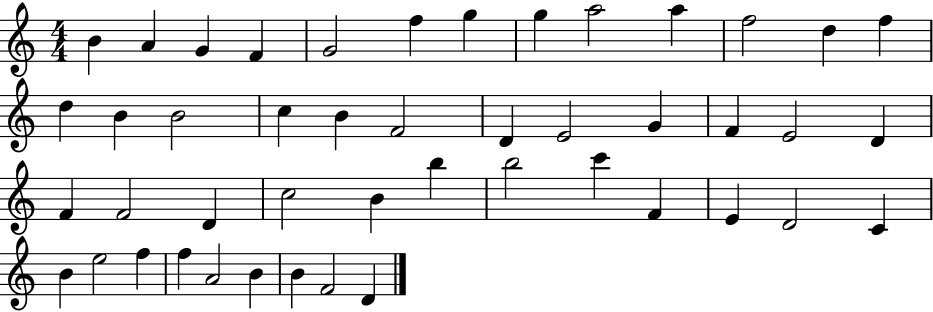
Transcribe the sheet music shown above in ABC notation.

X:1
T:
M:4/4
L:1/8
K:C
B2 A2 G2 F2 | G4 f2 g2 | g2 a4 a2 | f4 d2 f2 |
d2 B2 B4 | c2 B2 F4 | D2 E4 G2 | F2 E4 D2 |
F2 F4 D2 | c4 B2 b2 | b4 c'2 F2 | E2 D4 C2 |
B2 e4 f2 | f2 A4 B2 | B2 F4 D2 |]